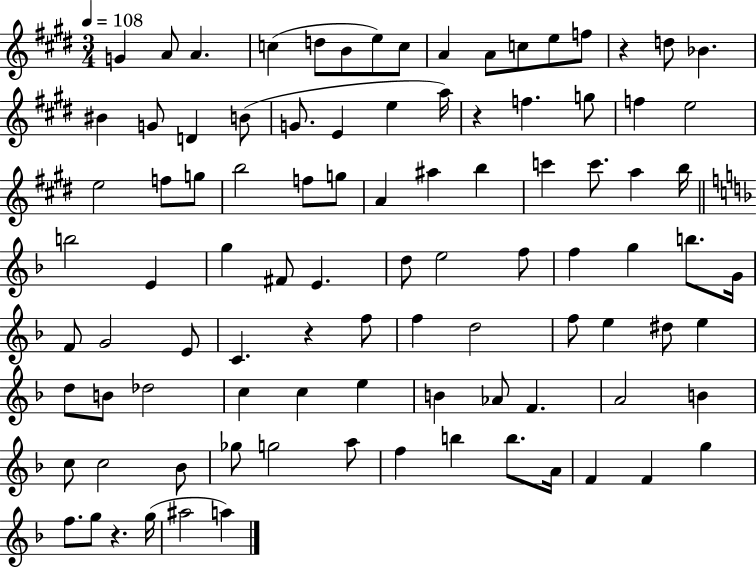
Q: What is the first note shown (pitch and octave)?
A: G4